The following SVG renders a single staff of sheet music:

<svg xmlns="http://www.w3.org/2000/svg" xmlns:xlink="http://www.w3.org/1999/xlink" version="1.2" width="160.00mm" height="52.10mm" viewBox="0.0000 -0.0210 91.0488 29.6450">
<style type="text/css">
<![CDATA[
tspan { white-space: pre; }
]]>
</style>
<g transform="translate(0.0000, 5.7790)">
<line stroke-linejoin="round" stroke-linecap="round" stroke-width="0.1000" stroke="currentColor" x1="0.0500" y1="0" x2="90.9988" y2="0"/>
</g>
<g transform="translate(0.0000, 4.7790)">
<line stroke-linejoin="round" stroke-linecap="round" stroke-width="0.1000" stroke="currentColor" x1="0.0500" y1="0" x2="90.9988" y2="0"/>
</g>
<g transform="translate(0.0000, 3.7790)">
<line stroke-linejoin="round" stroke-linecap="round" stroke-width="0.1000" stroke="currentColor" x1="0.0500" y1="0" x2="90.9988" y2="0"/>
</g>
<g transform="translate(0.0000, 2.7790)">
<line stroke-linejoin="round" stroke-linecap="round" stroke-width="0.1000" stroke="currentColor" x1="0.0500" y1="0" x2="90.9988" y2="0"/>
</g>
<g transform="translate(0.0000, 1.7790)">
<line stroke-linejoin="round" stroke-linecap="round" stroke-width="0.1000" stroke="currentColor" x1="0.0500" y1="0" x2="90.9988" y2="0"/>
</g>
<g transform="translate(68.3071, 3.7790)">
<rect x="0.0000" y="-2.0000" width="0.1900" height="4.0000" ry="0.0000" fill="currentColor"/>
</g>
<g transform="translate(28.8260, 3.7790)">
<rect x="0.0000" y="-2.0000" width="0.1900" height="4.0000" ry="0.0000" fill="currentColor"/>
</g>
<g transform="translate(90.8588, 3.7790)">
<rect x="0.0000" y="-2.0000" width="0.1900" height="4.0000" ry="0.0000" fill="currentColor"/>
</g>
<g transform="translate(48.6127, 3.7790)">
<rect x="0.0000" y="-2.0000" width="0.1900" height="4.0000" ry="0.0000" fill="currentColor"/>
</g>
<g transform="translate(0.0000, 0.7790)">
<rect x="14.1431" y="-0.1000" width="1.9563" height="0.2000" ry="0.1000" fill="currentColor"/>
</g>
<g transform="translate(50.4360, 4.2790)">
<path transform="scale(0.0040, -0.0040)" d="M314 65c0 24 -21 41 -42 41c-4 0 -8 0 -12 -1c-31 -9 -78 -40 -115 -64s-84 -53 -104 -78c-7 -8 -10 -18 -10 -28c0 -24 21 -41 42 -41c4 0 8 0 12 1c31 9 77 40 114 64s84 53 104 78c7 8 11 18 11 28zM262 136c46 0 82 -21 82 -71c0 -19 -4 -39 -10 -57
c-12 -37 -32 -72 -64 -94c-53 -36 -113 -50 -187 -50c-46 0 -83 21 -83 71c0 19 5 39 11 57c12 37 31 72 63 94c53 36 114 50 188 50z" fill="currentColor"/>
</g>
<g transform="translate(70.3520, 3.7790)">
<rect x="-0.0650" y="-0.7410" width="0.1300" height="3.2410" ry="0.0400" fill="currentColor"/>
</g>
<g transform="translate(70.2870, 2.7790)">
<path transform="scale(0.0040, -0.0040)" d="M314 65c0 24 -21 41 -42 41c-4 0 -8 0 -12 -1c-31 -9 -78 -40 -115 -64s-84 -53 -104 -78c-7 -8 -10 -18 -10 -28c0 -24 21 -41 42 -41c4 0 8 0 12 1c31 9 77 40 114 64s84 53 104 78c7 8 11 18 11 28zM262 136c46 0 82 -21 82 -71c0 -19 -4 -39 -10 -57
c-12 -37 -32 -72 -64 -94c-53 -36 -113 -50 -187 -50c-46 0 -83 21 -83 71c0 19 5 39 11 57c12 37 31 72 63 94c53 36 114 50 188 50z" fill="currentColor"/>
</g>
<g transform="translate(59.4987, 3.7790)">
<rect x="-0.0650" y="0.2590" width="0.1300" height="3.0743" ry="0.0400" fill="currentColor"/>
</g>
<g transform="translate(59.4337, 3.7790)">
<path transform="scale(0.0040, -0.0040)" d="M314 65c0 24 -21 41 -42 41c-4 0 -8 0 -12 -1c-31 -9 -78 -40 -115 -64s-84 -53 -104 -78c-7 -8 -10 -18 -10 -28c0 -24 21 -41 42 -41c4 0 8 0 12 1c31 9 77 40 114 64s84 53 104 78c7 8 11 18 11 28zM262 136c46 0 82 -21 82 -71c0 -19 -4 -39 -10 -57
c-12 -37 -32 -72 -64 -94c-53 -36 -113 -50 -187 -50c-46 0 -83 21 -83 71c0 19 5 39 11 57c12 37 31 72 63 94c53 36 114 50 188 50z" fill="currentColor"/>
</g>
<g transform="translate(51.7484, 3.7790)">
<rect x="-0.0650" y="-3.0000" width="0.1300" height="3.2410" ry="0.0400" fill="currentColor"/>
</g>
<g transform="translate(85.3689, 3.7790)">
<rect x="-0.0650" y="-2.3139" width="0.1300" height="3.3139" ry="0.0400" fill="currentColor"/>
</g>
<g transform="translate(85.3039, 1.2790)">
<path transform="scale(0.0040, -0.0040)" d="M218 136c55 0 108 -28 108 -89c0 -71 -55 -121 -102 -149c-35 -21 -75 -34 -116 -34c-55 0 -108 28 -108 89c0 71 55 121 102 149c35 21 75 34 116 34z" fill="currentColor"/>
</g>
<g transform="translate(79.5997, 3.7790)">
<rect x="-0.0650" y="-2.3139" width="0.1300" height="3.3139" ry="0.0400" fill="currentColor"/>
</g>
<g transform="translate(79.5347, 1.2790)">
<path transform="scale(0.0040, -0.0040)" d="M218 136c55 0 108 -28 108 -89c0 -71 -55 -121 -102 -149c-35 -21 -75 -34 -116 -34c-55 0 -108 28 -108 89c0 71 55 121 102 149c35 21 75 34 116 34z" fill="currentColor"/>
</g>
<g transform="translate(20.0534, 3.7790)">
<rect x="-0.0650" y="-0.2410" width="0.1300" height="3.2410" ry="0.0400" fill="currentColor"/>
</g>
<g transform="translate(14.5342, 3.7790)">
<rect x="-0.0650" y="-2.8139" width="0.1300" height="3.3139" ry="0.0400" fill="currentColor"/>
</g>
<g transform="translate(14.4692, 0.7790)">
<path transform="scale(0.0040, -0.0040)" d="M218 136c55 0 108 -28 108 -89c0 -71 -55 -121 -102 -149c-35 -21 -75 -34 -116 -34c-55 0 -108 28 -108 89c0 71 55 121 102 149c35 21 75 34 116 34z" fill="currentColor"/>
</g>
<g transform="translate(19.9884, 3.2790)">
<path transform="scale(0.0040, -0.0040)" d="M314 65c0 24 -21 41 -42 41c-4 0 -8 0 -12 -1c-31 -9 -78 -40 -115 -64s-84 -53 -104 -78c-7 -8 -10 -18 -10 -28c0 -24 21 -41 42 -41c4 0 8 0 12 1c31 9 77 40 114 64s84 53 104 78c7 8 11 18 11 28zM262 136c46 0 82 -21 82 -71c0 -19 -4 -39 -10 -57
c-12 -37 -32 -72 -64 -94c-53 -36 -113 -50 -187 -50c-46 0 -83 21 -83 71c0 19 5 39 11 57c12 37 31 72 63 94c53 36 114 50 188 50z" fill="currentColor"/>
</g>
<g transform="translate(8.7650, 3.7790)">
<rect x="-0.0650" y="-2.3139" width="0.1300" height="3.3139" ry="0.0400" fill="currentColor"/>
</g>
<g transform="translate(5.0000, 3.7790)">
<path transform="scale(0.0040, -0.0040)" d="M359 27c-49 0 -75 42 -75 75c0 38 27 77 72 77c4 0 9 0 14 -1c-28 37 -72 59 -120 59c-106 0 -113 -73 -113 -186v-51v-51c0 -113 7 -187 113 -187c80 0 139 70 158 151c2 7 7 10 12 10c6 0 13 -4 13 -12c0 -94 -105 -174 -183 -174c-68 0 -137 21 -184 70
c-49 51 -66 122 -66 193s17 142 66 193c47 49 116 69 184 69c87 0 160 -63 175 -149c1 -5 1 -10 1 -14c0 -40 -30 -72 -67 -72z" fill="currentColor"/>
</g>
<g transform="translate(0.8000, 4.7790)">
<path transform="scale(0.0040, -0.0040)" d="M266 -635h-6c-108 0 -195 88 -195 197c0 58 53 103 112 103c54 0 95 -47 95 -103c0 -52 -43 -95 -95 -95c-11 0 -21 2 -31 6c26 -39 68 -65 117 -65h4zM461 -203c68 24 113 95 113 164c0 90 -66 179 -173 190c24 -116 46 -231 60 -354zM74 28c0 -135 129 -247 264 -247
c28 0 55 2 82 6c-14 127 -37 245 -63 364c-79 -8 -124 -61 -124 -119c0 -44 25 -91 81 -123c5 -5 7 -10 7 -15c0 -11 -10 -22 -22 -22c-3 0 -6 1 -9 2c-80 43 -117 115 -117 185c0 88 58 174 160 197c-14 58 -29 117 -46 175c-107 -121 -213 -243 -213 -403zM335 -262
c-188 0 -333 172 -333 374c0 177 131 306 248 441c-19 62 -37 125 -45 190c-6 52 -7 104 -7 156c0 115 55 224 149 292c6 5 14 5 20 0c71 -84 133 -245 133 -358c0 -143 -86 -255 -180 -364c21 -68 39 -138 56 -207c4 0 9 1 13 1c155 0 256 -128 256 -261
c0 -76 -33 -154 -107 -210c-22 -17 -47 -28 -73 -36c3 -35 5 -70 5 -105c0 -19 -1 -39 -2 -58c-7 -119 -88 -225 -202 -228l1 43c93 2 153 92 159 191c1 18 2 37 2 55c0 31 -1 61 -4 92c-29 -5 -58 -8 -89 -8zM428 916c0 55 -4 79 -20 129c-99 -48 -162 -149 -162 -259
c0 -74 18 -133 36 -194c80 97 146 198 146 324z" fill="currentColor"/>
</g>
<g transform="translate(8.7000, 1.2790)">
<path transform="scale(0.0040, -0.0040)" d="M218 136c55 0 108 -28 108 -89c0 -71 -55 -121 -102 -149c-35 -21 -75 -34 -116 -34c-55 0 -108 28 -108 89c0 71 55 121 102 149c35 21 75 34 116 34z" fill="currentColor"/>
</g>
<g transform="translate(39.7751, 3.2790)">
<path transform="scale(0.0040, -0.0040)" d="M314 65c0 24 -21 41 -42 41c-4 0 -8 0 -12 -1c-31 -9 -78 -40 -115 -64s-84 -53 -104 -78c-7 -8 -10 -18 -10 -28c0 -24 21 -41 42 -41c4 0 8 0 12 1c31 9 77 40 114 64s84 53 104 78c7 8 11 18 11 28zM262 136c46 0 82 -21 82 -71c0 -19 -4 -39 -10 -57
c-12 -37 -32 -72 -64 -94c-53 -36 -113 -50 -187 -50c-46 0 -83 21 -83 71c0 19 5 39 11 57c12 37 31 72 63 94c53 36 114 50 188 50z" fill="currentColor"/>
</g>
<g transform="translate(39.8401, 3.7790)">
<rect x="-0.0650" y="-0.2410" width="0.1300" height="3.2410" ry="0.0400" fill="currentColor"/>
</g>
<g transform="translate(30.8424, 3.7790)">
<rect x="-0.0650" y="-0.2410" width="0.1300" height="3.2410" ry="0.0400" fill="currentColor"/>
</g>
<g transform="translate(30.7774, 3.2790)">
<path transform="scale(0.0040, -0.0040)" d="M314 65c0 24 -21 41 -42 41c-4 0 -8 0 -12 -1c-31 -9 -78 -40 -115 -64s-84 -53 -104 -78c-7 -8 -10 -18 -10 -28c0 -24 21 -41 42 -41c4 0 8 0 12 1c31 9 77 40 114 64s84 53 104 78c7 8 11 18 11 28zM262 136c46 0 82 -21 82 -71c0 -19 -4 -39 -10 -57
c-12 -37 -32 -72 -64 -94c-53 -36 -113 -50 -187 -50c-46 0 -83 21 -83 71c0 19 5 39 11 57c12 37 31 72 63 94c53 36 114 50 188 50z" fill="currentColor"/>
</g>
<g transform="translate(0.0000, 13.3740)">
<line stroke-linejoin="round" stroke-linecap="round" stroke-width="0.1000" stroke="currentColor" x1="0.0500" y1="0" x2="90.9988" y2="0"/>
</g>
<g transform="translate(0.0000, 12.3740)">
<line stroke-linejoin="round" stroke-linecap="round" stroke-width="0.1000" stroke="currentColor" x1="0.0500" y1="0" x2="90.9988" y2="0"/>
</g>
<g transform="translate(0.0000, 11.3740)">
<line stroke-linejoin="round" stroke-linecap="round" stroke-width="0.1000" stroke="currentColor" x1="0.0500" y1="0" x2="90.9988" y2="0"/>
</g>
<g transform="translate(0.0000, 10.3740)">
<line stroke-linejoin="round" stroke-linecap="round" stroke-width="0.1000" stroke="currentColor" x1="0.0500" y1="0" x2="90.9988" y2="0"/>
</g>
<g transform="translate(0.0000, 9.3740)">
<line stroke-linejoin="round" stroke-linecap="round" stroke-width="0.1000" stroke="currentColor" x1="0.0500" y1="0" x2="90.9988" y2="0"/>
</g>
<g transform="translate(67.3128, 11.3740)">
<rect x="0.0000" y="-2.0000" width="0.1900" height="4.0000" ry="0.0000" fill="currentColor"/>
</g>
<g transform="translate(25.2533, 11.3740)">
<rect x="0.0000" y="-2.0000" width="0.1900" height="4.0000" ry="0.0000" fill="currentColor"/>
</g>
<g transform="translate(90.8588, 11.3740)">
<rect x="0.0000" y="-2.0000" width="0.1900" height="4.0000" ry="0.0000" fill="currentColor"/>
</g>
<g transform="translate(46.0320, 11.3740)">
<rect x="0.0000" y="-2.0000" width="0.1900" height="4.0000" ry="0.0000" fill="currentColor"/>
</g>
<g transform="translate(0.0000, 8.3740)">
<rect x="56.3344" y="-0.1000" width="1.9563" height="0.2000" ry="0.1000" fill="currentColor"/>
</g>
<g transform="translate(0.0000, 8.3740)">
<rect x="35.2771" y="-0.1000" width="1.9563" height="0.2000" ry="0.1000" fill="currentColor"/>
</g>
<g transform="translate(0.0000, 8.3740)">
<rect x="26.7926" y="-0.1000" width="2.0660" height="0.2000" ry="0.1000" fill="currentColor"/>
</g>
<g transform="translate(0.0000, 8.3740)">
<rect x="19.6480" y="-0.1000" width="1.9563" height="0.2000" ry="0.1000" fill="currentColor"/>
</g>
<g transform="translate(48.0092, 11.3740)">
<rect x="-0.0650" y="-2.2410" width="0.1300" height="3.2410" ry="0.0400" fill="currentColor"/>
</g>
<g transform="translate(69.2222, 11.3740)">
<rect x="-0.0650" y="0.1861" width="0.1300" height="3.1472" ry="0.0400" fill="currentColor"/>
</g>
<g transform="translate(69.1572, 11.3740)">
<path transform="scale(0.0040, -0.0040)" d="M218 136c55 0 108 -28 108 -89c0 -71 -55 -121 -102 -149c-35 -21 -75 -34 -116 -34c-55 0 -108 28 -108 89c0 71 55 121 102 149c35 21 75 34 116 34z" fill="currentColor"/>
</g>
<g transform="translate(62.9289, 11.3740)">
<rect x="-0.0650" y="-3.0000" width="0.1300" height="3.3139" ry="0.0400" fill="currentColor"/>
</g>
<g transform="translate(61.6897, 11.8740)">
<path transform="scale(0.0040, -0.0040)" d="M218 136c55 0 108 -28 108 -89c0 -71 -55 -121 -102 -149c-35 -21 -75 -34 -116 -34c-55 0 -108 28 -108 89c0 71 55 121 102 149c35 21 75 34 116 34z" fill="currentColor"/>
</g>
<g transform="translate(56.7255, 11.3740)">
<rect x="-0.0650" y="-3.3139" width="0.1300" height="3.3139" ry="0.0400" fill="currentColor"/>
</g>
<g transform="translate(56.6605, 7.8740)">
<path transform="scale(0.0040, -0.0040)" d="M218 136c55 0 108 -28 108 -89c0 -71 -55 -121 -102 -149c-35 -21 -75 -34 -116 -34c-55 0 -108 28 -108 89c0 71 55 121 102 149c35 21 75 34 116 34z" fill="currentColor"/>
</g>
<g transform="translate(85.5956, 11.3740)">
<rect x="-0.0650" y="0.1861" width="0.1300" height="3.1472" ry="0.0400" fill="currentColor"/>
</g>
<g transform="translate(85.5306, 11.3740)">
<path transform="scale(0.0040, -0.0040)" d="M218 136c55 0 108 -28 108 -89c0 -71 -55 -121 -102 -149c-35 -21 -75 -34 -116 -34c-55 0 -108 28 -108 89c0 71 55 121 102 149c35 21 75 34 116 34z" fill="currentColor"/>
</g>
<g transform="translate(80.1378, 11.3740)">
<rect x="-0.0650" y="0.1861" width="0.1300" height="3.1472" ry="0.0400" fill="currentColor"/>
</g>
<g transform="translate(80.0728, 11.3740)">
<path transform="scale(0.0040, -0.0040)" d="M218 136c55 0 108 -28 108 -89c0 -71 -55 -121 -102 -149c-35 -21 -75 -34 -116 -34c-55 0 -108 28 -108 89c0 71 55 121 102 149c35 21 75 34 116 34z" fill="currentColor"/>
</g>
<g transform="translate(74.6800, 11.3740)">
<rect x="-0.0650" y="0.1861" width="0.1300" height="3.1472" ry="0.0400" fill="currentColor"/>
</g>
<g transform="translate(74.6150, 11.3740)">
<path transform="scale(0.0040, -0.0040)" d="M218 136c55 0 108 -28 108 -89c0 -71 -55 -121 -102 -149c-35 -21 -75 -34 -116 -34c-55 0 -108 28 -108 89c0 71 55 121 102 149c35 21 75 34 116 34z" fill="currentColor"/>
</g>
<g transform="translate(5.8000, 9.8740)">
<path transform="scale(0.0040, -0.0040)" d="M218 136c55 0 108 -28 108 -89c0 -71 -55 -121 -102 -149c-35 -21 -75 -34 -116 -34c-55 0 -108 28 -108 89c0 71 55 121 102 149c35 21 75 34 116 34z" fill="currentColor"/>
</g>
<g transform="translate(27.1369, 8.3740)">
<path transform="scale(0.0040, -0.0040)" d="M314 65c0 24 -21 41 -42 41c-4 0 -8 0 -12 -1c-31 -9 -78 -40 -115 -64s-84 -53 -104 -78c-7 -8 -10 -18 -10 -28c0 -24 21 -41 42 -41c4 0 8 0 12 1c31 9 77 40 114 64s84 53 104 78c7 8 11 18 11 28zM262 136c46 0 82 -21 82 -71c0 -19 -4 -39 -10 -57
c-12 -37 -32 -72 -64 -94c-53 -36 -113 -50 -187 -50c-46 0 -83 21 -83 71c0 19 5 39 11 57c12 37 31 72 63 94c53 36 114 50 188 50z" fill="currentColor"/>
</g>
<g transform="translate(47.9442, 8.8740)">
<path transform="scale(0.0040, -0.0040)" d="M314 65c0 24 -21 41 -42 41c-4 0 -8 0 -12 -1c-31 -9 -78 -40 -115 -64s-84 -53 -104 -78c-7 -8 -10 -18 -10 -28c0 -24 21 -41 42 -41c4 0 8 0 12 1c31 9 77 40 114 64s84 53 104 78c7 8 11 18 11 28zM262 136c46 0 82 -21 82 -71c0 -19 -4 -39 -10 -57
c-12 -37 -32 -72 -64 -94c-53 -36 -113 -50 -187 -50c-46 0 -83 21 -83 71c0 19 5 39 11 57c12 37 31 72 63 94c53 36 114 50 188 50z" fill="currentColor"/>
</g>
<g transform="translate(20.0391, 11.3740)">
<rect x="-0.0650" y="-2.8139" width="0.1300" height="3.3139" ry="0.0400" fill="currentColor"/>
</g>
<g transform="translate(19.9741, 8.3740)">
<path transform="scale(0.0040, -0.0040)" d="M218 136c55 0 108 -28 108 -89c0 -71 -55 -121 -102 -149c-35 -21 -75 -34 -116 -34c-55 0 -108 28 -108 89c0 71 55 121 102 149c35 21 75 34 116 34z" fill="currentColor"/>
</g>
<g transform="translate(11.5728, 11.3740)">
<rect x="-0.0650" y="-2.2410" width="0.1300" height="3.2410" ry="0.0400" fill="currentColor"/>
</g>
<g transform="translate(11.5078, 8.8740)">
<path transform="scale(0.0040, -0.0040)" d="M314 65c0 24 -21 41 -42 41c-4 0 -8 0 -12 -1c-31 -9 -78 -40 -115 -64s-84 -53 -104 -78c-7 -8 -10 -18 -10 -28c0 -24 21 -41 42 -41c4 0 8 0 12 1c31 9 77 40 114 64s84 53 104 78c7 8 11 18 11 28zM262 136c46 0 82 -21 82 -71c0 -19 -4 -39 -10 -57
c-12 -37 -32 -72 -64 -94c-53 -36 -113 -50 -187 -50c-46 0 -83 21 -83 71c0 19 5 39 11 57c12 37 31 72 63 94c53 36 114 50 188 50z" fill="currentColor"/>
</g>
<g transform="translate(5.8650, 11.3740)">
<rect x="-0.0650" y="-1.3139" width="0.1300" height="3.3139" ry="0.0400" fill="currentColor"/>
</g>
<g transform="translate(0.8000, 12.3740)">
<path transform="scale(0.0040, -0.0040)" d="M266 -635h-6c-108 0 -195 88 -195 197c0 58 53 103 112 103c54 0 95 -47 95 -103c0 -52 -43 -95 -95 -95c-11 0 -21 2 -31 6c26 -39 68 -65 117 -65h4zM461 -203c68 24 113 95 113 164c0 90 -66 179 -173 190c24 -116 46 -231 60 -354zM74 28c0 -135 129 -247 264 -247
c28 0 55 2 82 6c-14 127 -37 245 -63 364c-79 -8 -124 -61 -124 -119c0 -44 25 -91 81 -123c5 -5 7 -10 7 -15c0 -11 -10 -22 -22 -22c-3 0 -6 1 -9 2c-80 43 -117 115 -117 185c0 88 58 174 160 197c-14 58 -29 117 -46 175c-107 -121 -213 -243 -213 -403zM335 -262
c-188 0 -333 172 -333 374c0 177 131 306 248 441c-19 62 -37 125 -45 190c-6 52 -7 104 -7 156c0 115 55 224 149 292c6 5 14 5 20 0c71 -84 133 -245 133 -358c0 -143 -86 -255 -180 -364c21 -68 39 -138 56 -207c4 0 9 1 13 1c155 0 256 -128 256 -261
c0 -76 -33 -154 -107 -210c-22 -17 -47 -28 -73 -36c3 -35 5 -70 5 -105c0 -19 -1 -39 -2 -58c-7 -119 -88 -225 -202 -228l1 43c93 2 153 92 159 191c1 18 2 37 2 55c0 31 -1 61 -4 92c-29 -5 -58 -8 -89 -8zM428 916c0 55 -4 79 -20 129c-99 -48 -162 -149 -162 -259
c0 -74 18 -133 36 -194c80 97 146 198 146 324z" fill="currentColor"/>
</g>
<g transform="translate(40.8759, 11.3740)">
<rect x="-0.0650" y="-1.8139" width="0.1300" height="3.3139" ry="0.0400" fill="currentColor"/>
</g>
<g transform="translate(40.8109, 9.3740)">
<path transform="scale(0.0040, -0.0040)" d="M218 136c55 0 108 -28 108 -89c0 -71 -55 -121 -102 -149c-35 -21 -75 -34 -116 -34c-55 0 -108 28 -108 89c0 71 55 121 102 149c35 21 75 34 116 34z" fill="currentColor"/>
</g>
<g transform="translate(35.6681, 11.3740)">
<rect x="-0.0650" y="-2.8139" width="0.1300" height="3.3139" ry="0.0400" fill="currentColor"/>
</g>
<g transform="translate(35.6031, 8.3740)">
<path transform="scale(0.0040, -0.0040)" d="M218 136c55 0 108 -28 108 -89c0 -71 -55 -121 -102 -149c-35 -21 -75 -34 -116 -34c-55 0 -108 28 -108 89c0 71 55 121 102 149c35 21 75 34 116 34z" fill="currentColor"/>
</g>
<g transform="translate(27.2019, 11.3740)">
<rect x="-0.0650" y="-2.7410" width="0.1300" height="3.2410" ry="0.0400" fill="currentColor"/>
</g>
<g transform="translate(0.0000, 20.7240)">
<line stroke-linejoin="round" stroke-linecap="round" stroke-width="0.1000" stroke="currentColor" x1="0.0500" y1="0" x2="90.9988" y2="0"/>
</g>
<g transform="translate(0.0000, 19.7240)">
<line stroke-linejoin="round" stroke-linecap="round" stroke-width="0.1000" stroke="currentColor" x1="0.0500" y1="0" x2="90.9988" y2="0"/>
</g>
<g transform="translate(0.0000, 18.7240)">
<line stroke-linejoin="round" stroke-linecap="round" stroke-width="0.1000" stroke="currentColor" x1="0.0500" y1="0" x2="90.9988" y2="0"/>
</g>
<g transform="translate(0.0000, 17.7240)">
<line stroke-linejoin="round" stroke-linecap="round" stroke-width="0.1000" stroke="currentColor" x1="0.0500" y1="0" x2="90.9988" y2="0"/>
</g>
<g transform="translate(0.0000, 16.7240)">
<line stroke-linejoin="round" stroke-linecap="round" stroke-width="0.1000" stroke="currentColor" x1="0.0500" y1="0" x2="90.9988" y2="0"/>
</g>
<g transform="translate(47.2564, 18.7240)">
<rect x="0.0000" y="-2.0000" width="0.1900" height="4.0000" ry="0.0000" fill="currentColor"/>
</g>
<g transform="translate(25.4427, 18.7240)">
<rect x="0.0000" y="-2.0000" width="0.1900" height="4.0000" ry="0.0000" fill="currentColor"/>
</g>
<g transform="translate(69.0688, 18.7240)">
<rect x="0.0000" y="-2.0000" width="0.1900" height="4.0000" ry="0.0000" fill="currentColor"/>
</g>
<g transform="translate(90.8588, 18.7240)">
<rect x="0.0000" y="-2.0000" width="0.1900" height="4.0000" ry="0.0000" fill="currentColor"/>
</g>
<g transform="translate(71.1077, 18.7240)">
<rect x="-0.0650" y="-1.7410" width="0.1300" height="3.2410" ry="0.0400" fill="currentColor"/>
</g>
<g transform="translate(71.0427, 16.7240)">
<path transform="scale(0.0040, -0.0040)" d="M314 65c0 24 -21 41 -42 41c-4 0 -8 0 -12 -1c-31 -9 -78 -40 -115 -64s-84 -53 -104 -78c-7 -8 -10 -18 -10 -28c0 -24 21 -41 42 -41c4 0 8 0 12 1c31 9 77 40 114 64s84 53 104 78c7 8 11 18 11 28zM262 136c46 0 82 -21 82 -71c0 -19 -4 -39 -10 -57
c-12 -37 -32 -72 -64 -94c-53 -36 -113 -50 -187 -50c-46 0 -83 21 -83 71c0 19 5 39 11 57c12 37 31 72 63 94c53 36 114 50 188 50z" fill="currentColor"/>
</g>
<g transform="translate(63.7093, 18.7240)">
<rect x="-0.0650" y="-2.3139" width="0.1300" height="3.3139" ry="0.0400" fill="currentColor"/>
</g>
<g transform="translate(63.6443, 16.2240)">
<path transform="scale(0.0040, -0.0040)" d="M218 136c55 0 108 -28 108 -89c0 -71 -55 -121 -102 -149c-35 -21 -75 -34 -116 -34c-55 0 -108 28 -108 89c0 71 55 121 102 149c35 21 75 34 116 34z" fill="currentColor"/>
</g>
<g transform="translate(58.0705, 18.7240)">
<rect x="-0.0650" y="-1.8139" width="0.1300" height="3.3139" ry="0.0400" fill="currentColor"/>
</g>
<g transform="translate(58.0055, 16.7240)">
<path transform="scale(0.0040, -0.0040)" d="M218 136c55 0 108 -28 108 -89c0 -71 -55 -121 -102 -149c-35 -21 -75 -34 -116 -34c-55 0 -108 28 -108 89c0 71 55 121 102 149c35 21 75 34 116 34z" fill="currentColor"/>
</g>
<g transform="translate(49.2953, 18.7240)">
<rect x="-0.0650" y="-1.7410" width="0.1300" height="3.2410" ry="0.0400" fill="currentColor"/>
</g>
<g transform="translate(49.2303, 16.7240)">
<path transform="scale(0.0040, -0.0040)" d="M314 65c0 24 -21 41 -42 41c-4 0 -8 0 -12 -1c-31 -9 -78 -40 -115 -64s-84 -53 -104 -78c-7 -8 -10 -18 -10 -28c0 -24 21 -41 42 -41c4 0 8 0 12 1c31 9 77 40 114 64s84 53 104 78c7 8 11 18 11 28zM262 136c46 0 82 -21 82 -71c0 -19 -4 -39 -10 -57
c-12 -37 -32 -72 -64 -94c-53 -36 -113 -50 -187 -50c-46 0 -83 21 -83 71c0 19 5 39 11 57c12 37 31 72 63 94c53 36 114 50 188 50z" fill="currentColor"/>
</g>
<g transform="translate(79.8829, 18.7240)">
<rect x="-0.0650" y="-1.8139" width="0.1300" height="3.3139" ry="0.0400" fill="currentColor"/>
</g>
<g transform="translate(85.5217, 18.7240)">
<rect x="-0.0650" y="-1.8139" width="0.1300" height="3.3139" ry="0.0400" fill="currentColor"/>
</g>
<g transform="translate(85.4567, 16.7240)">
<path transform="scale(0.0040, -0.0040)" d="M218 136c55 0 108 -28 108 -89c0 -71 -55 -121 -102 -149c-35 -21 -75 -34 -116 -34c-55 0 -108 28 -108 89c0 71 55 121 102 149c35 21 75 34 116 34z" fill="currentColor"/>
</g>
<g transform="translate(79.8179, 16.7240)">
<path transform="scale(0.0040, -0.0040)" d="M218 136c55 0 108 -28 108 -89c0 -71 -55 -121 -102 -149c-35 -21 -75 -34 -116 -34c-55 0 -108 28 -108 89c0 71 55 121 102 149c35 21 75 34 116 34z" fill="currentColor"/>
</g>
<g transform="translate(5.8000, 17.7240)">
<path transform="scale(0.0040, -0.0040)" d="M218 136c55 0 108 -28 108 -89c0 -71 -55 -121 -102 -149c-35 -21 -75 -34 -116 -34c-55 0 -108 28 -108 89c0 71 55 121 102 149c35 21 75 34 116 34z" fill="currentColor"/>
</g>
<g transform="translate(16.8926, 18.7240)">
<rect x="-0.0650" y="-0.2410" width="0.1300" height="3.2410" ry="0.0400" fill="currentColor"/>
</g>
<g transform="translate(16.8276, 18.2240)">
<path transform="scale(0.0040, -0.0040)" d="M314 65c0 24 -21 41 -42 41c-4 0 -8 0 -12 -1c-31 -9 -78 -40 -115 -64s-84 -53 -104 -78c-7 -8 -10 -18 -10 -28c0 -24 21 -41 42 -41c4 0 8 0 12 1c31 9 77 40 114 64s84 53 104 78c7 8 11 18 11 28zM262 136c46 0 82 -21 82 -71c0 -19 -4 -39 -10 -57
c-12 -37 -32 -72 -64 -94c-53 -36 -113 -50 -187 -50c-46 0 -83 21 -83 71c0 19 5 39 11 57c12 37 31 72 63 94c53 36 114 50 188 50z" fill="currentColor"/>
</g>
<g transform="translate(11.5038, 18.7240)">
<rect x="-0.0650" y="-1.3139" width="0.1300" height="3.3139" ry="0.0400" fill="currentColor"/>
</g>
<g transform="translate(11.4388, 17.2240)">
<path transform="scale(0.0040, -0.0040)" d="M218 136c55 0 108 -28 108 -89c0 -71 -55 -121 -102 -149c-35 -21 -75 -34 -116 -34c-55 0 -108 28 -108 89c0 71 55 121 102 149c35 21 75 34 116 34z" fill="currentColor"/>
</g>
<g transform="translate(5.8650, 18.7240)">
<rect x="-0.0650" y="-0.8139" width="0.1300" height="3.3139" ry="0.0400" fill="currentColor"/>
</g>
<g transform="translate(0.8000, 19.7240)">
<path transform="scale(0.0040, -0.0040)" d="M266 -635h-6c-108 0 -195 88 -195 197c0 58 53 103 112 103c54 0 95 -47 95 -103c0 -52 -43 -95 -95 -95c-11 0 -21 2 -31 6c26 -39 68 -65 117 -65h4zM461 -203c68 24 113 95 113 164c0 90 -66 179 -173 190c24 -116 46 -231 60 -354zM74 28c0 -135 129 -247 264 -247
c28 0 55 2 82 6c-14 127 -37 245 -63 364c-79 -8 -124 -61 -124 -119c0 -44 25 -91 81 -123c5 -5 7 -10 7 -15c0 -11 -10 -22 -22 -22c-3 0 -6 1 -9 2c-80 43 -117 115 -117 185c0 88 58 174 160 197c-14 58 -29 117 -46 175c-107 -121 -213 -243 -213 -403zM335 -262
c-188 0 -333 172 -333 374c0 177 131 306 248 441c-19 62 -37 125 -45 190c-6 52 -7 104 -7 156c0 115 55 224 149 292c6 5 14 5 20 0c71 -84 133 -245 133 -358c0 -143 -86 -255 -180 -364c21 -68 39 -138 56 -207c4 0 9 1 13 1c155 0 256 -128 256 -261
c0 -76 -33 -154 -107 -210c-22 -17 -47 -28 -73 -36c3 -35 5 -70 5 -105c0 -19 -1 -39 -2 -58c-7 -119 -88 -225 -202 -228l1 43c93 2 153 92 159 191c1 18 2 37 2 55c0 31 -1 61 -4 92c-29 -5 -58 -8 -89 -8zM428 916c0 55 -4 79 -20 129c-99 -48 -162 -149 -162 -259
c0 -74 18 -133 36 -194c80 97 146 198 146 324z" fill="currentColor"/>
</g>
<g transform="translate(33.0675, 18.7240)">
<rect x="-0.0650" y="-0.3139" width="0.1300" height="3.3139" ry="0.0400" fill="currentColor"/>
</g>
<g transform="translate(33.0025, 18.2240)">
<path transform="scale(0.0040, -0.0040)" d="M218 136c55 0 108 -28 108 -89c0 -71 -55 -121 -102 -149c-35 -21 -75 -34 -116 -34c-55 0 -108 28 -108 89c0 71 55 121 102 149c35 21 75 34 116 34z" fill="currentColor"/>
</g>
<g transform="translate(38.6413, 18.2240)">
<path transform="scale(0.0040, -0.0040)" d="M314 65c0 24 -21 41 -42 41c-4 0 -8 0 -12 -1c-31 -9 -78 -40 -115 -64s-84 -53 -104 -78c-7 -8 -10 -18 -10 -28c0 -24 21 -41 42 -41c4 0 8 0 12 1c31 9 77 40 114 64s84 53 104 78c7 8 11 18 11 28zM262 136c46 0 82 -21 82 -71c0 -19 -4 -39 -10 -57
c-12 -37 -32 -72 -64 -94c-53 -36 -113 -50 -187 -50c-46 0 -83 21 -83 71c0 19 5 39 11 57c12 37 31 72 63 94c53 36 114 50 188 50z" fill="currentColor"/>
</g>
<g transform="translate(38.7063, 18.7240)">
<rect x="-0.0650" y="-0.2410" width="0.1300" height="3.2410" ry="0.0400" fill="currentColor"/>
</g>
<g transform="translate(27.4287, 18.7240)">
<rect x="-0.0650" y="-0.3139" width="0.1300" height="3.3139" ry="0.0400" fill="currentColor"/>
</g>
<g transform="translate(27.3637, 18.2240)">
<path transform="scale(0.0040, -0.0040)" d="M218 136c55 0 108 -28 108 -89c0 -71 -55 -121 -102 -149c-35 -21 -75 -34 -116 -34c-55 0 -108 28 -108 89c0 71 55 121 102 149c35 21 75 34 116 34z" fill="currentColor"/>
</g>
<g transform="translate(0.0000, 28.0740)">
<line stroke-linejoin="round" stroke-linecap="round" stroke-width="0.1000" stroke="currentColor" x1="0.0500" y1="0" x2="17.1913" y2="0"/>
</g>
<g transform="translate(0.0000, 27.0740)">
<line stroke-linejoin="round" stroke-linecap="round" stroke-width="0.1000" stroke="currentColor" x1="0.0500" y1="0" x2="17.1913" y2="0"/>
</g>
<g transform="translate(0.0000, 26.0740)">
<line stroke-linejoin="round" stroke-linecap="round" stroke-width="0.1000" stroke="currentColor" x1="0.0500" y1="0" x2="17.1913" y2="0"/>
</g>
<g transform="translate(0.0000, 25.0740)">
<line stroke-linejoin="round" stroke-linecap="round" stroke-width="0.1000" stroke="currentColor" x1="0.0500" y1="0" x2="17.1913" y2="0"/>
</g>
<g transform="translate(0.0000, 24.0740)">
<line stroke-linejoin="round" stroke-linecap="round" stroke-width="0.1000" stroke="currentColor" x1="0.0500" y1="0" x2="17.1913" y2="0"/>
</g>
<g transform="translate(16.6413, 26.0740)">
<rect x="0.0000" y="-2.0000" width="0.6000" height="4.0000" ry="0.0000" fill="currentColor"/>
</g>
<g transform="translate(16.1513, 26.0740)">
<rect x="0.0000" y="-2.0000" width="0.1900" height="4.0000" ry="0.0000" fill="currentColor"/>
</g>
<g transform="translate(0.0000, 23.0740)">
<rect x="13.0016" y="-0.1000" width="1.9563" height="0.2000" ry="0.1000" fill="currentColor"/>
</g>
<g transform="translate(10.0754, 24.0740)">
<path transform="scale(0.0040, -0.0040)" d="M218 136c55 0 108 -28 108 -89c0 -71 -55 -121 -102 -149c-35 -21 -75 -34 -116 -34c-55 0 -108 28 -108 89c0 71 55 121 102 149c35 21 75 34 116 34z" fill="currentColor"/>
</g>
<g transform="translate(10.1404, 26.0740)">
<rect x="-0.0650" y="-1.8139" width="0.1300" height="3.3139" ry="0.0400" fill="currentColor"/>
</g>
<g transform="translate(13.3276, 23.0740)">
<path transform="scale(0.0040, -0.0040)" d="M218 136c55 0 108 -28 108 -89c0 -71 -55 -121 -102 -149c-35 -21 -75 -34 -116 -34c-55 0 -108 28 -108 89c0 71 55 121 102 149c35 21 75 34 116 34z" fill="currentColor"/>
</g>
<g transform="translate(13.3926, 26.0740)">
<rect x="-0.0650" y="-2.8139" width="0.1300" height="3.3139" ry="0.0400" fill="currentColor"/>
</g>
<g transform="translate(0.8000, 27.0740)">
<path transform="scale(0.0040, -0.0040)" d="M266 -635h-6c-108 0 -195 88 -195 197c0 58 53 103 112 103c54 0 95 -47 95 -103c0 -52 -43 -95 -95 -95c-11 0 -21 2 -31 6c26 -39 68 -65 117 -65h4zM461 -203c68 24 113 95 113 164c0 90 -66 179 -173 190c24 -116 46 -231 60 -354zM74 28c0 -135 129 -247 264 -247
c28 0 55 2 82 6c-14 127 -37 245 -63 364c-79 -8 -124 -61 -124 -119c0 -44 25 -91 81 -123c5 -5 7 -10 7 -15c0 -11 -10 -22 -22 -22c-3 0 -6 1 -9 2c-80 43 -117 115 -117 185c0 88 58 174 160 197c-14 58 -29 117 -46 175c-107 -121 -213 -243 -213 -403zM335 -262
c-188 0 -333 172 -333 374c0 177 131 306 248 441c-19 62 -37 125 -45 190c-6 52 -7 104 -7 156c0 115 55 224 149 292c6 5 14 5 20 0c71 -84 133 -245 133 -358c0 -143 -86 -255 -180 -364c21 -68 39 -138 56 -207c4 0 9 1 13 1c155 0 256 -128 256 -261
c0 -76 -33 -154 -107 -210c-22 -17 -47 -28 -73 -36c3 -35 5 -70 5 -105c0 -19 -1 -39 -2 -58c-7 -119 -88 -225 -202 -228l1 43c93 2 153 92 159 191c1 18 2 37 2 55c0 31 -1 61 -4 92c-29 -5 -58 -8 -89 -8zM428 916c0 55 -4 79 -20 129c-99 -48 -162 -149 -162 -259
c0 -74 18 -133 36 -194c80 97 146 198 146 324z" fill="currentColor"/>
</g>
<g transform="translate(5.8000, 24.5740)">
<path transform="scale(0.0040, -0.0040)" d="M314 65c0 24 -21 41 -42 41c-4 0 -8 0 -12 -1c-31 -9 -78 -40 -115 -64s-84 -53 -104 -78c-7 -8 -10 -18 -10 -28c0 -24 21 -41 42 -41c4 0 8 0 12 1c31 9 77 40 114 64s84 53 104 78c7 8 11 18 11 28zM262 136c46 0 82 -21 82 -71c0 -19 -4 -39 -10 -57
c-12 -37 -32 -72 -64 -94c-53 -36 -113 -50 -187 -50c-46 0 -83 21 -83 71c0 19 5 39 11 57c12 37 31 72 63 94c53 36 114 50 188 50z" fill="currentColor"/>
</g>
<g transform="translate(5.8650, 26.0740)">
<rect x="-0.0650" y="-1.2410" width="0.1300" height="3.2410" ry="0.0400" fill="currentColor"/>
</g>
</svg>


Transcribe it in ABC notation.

X:1
T:
M:C
L:1/8
K:C
g2 a2 c4 | c4 c4 | A4 B4 | d4 g2 g2 |
e2 g4 a2 | a4 a2 f2 | g4 b2 A2 | B2 B2 B2 B2 |
d2 e2 c4 | c2 c2 c4 | f4 f2 g2 | f4 f2 f2 |
e4 f2 a2 |]